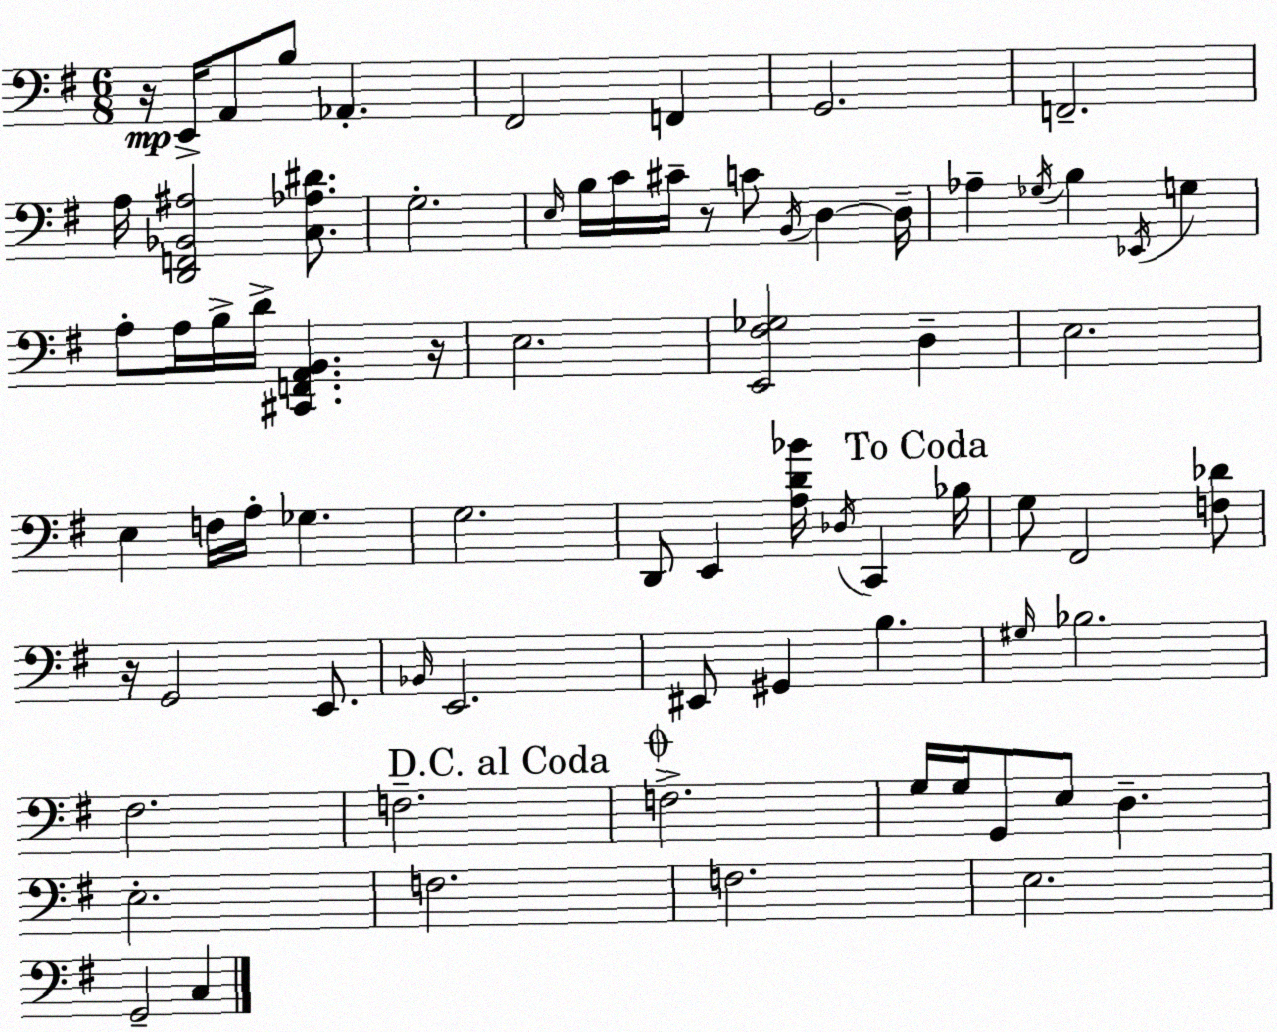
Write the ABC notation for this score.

X:1
T:
M:6/8
L:1/8
K:G clef=bass
!mp!z/2 !accent!E,,/2 A,, B, ._A,,3 | F,,4 =F,,2 | G,,6 | !tenuto!=F,,6 |
A,/2 [D,,=F,,_B,,^A,]4 [C,_A,^D]3/2 | .G,6 | {E,/2} B,/2 C/2 !tenuto!^C/2 z =C {/B,,/2} D,2- !tenuto!D,/2 | !tenuto!_A,2 {/_G,/2} B,2 {/_E,,/2} =G,2 |
.A, A,/2 !accent!B,/2 !accent!D/2 [^C,,=F,,A,,B,,]3 z/2 | E,6 | [E,,F,_G,]4 !tenuto!D,2 | E,6 |
E,2 =F,/2 .A,/2 _G,3 | G,6 | D,, E,,2 [A,D_B]/2 {/_D,/2} C,,2 _B,/2 "^To Coda"| G, F,,4 [=F,_D] |
z/2 G,,4 E,,3/2 | {_B,,/2} E,,6 | ^E,, ^G,,2 B,3 | {^G,/2} _B,6 |
F,6 | !tenuto!=F,6 "^D.C. al Coda"| !coda!!accent!=F,6 | G,/2 G,/2 G,, E, !tenuto!D,3 |
.E,6 | =F,6 | =F,6 | E,6 |
!tenuto!G,,4 C,2 |]